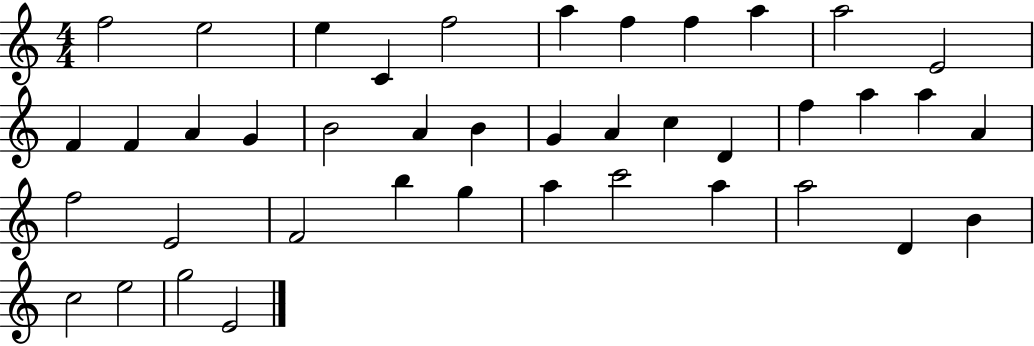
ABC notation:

X:1
T:
M:4/4
L:1/8
K:C
f4 e4 | e2 C2 f4 | a2 f2 f2 a2 | a4 E4 |
F2 F2 A2 G2 | B4 A2 B2 | G2 A2 c2 D2 | f2 a2 a2 A2 |
f4 E4 | F4 b2 g2 | a2 c'4 a2 | a4 D2 B2 |
c4 e4 | g4 E4 |]